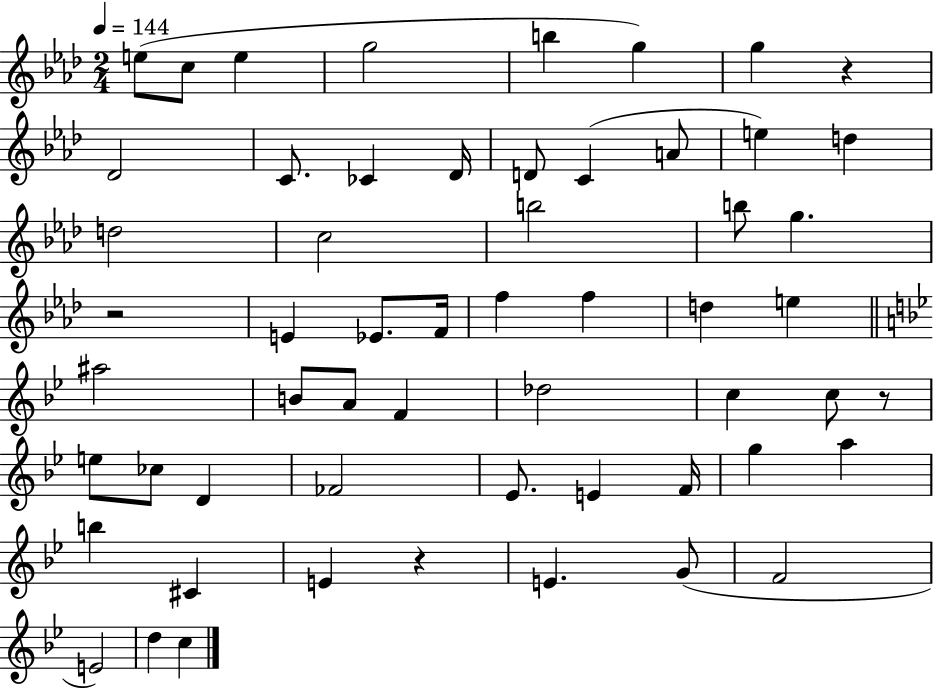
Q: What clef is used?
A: treble